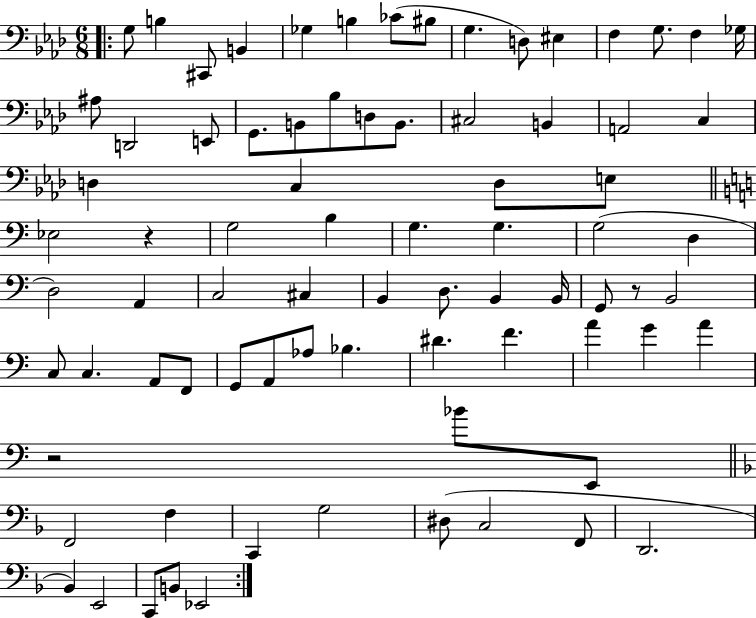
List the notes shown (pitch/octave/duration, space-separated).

G3/e B3/q C#2/e B2/q Gb3/q B3/q Cb4/e B#3/e G3/q. D3/e E#3/q F3/q G3/e. F3/q Gb3/s A#3/e D2/h E2/e G2/e. B2/e Bb3/e D3/e B2/e. C#3/h B2/q A2/h C3/q D3/q C3/q D3/e E3/e Eb3/h R/q G3/h B3/q G3/q. G3/q. G3/h D3/q D3/h A2/q C3/h C#3/q B2/q D3/e. B2/q B2/s G2/e R/e B2/h C3/e C3/q. A2/e F2/e G2/e A2/e Ab3/e Bb3/q. D#4/q. F4/q. A4/q G4/q A4/q R/h Bb4/e E2/e F2/h F3/q C2/q G3/h D#3/e C3/h F2/e D2/h. Bb2/q E2/h C2/e B2/e Eb2/h